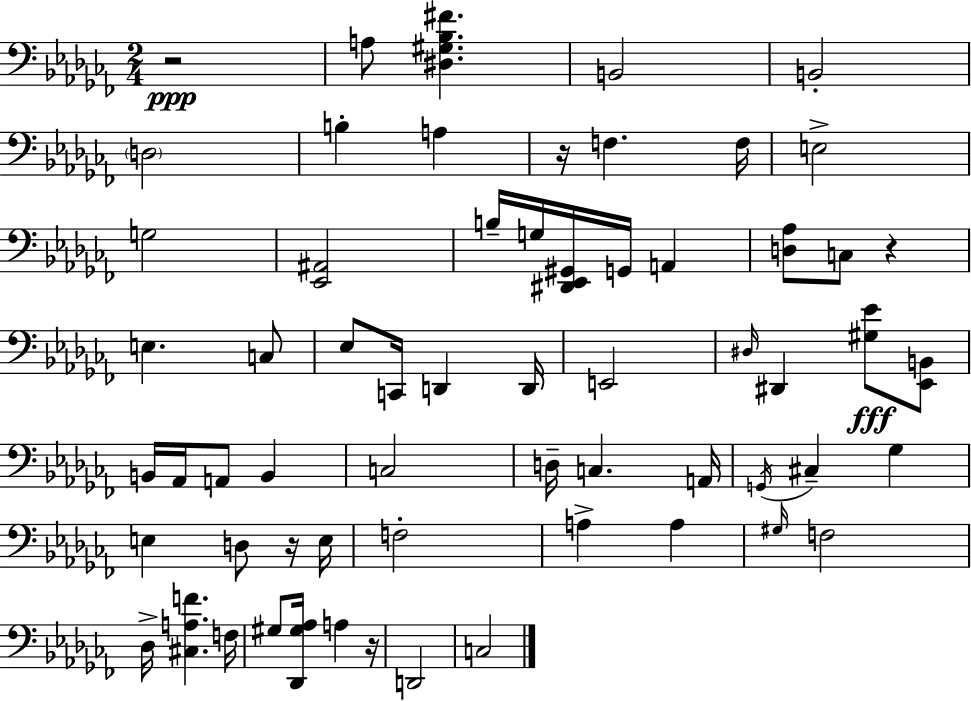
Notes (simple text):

R/h A3/e [D#3,G#3,Bb3,F#4]/q. B2/h B2/h D3/h B3/q A3/q R/s F3/q. F3/s E3/h G3/h [Eb2,A#2]/h B3/s G3/s [D#2,Eb2,G#2]/s G2/s A2/q [D3,Ab3]/e C3/e R/q E3/q. C3/e Eb3/e C2/s D2/q D2/s E2/h {D#3/s} D#2/q [G#3,Eb4]/e [Eb2,B2]/e B2/s Ab2/s A2/e B2/q C3/h D3/s C3/q. A2/s {G2/s} C#3/q Gb3/q E3/q D3/e R/s E3/s F3/h A3/q A3/q {G#3/s} F3/h Db3/s [C#3,A3,F4]/q. F3/s G#3/e [Db2,G#3,Ab3]/s A3/q R/s D2/h C3/h